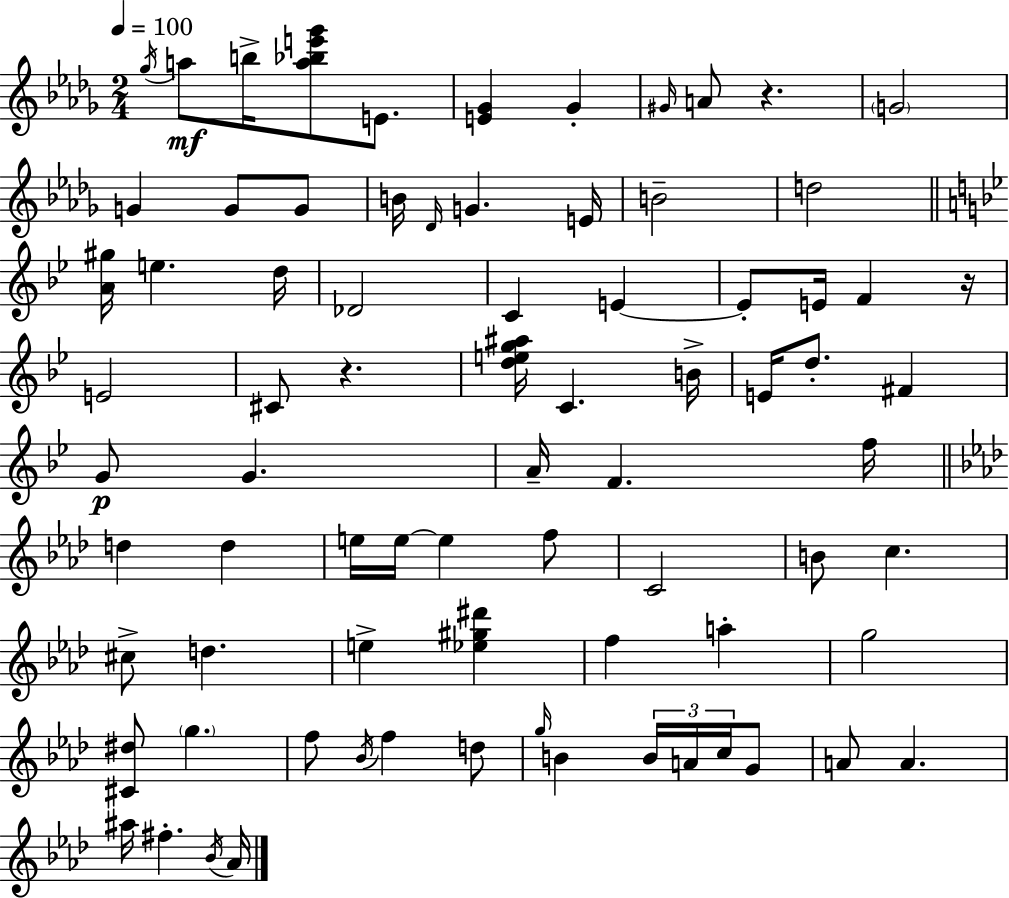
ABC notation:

X:1
T:
M:2/4
L:1/8
Q:1/4=100
K:Bbm
{/g/2} !mf!=a !accent!=b/2 [=a_b=e'g'] =E3/2 | [=EG]2 .G2 | {^G/2} =A z3 | =G4 |
=G2 =G =G | =B/2 {D/2} =G3 =E/2 | !tenuto!=B4 | =d4 ||
K:Bb
[A^g]/2 =e3 d/2 | _D4 | C2 =E2- | .=E =E/2 F2 z/2 |
=E4 | ^C z3 | [d=eg^a]/2 C3 !accent!=B/2 | =E/2 .d3/2 ^F2 |
!p!G G3 | !tenuto!A/2 F3 f/2 ||
K:Ab
=d2 =d2 | =e/2 =e/2- =e2 f | C4 | =B c3 |
!accent!^c =d3 | !accent!=e2 [_e^g^d']2 | f2 .=a2 | g4 |
[^C^d] g3 | f {/B/2} f2 =d | {g/2} =B2 (3=B/2 =A/2 c/2 G | =A =A3 |
^a/2 .^f3 {/B/2} _A/2 |]